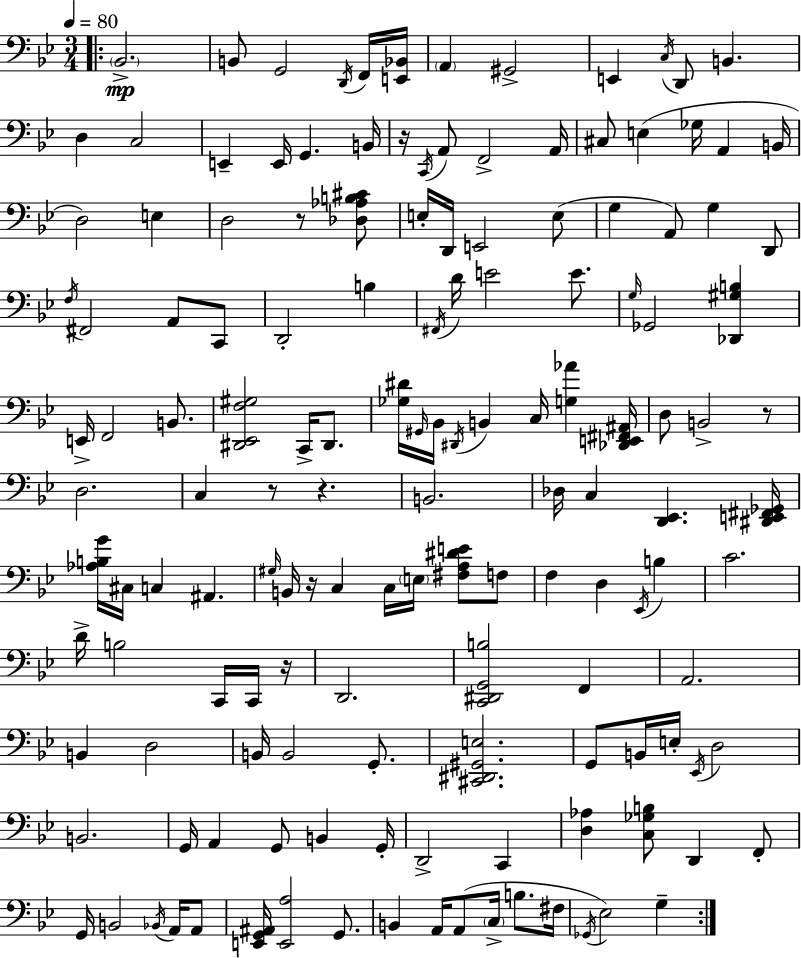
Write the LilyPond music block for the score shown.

{
  \clef bass
  \numericTimeSignature
  \time 3/4
  \key bes \major
  \tempo 4 = 80
  \repeat volta 2 { \bar ".|:" \parenthesize bes,2.->\mp | b,8 g,2 \acciaccatura { d,16 } f,16 <e, bes,>16 | \parenthesize a,4 gis,2-> | e,4 \acciaccatura { c16 } d,8 b,4. | \break d4 c2 | e,4-- e,16 g,4. b,16 | r16 \acciaccatura { c,16 } a,8 f,2-> a,16 | cis8 e4( ges16 a,4 b,16 | \break d2) e4 | d2 r8 <des aes b cis'>8 | e16-. d,16 e,2 e8( | g4 a,8) g4 d,8 | \break \acciaccatura { f16 } fis,2 a,8 c,8 | d,2-. b4 | \acciaccatura { fis,16 } d'16 e'2 e'8. | \grace { g16 } ges,2 <des, gis b>4 | \break e,16-> f,2 b,8. | <dis, ees, f gis>2 c,16-> dis,8. | <ges dis'>16 \grace { gis,16 } bes,16 \acciaccatura { dis,16 } b,4 c16 <g aes'>4 <des, e, fis, ais,>16 | d8 b,2-> r8 | \break d2. | c4 r8 r4. | b,2. | des16 c4 <d, ees,>4. <dis, e, fis, ges,>16 | \break <aes b g'>16 cis16 c4 ais,4. | \grace { gis16 } b,16 r16 c4 c16 \parenthesize e16 <fis a dis' e'>8 f8 | f4 d4 \acciaccatura { ees,16 } b4 | c'2. | \break d'16-> b2 c,16 c,16 r16 | d,2. | <c, dis, g, b>2 f,4 | a,2. | \break b,4 d2 | b,16 b,2 g,8.-. | <cis, dis, gis, e>2. | g,8 b,16 e16-. \acciaccatura { ees,16 } d2 | \break b,2. | g,16 a,4 g,8 b,4 g,16-. | d,2-> c,4 | <d aes>4 <c ges b>8 d,4 f,8-. | \break g,16 b,2 \acciaccatura { bes,16 } a,16 a,8 | <e, g, ais,>16 <e, a>2 g,8. | b,4 a,16 a,8( \parenthesize c16-> b8. fis16 | \acciaccatura { ges,16 }) ees2 g4-- | \break }
}